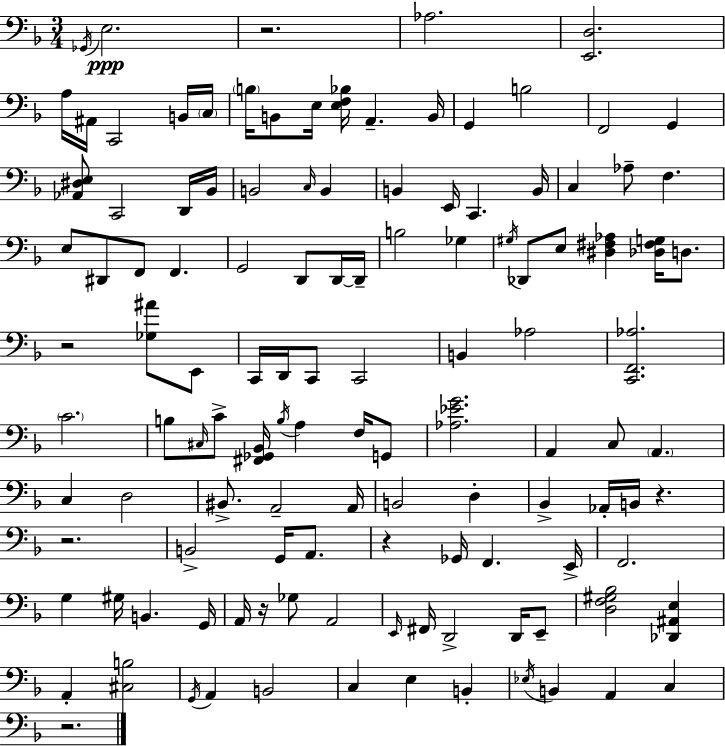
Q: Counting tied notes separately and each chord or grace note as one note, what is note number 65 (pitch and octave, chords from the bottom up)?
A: A3